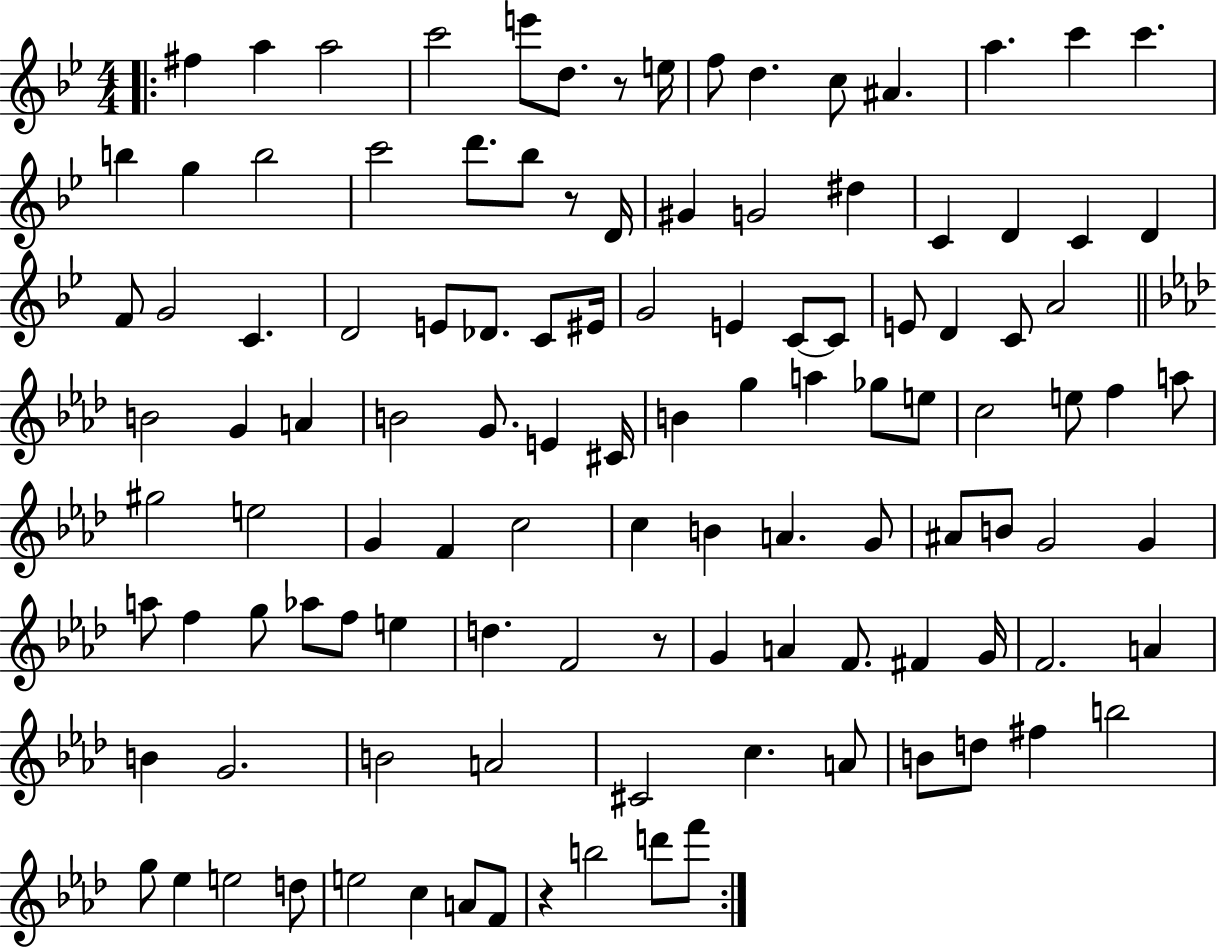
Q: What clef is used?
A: treble